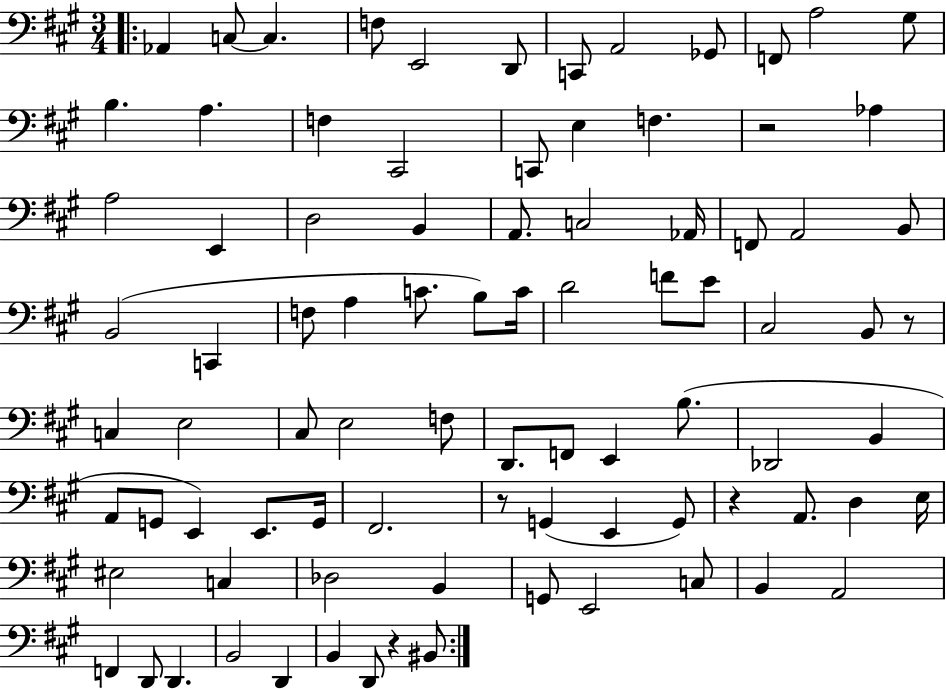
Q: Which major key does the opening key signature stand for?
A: A major